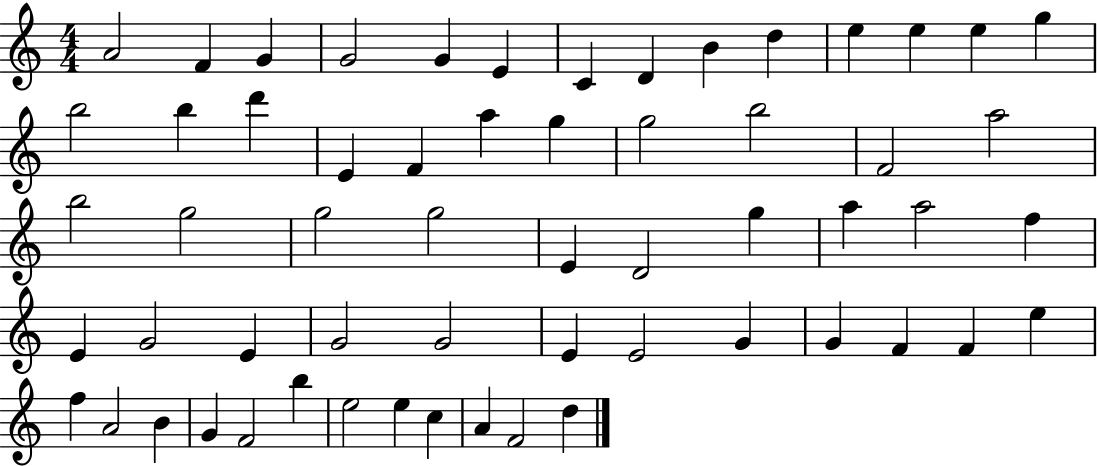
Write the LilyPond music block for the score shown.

{
  \clef treble
  \numericTimeSignature
  \time 4/4
  \key c \major
  a'2 f'4 g'4 | g'2 g'4 e'4 | c'4 d'4 b'4 d''4 | e''4 e''4 e''4 g''4 | \break b''2 b''4 d'''4 | e'4 f'4 a''4 g''4 | g''2 b''2 | f'2 a''2 | \break b''2 g''2 | g''2 g''2 | e'4 d'2 g''4 | a''4 a''2 f''4 | \break e'4 g'2 e'4 | g'2 g'2 | e'4 e'2 g'4 | g'4 f'4 f'4 e''4 | \break f''4 a'2 b'4 | g'4 f'2 b''4 | e''2 e''4 c''4 | a'4 f'2 d''4 | \break \bar "|."
}